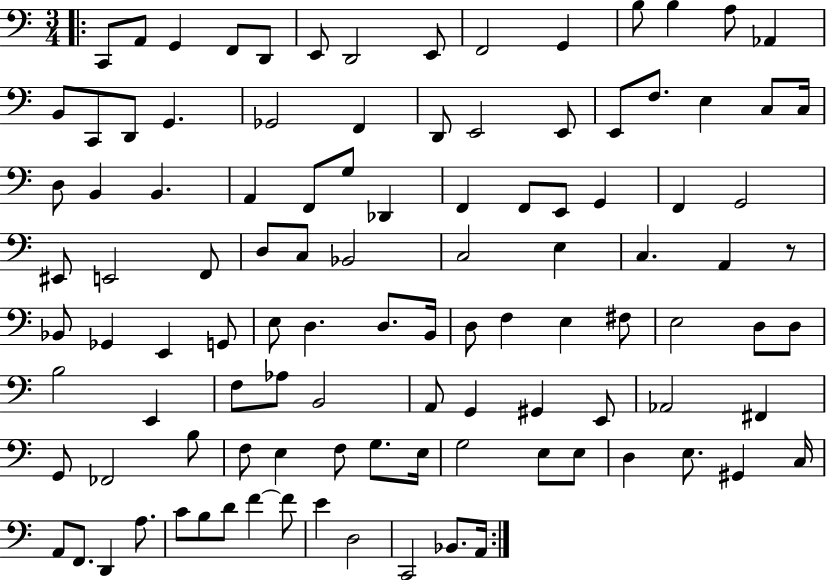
X:1
T:
M:3/4
L:1/8
K:C clef=bass
|: C,, A,, G,,2 F,, D,, | E,, D,,4 E,, | F,,4 G,,2 | B, B,2 A, _A,,2 |
B,, C,, D,, G,,3 | _G,,4 F,,2 | D,, E,,4 E,, | E,, F,3/2 E,2 C, C,/2 |
D, B,,2 B,,3 | A,,2 F,, G, _D,,2 | F,,2 F,, E,, G,,2 | F,,2 G,,4 |
^E,, =E,,4 F,, | D, C, _B,,4 | C,4 E,2 | C,3 A,,2 z |
_B,, _G,,2 E,,2 =G,, | E, D,3 D,3/2 B,,/2 | D, F,2 E,2 ^F, | E,4 D, D, |
B,4 E,,2 | F, _A, B,,4 | A,, G,,2 ^G,,2 E,, | _A,,4 ^F,,2 |
G,, _F,,4 B, | F, E,2 F, G,3/2 E,/2 | G,4 E, E, | D,2 E,3/2 ^G,,2 C,/2 |
A,, F,,3/2 D,,2 A,3/2 | C B, D F2- F | E2 D,4 | C,,4 _B,,3/2 A,,/2 :|